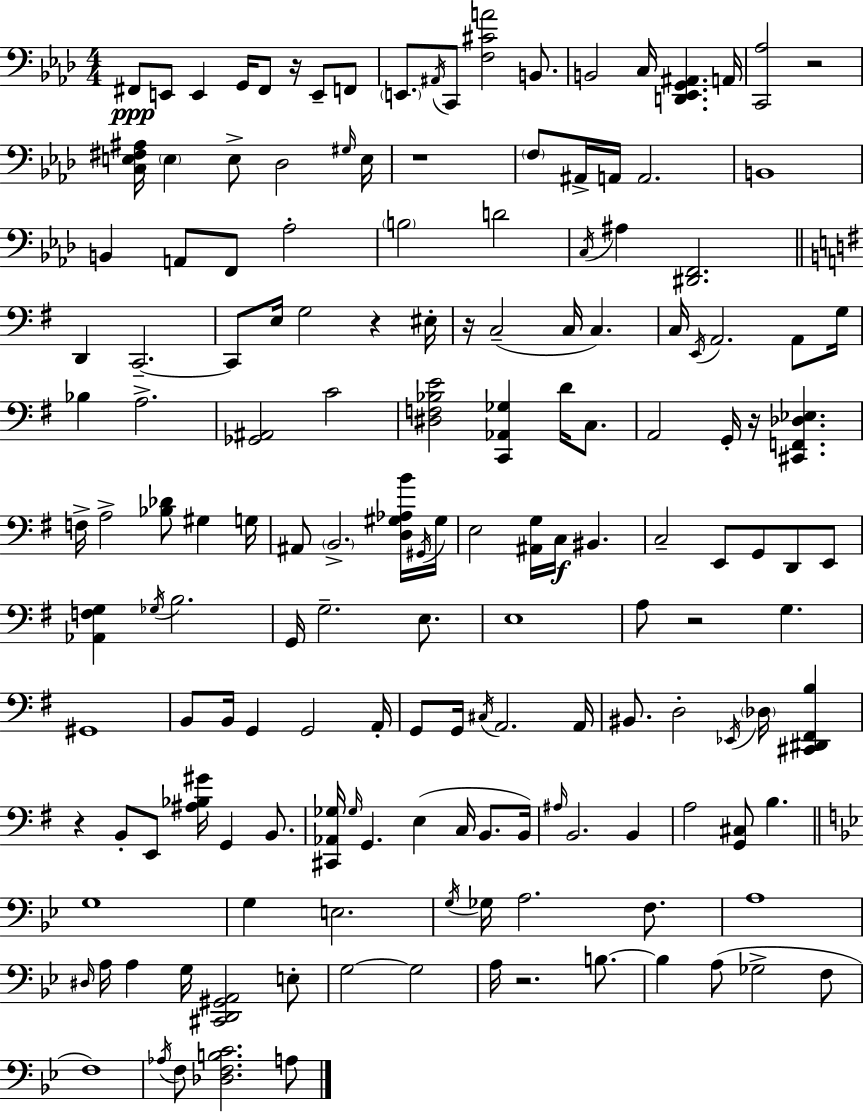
F#2/e E2/e E2/q G2/s F#2/e R/s E2/e F2/e E2/e. {A#2/s} C2/e [F3,C#4,A4]/h B2/e. B2/h C3/s [D2,Eb2,G2,A#2]/q. A2/s [C2,Ab3]/h R/h [C3,E3,F#3,A#3]/s E3/q E3/e Db3/h {G#3/s} E3/s R/w F3/e A#2/s A2/s A2/h. B2/w B2/q A2/e F2/e Ab3/h B3/h D4/h {C3/s} A#3/q [D#2,F2]/h. D2/q C2/h. C2/e E3/s G3/h R/q E#3/s R/s C3/h C3/s C3/q. C3/s {E2/s} A2/h. A2/e G3/s Bb3/q A3/h. [Gb2,A#2]/h C4/h [D#3,F3,Bb3,E4]/h [C2,Ab2,Gb3]/q D4/s C3/e. A2/h G2/s R/s [C#2,F2,Db3,Eb3]/q. F3/s A3/h [Bb3,Db4]/e G#3/q G3/s A#2/e B2/h. [D3,G#3,Ab3,B4]/s {G#2/s} G#3/s E3/h [A#2,G3]/s C3/s B#2/q. C3/h E2/e G2/e D2/e E2/e [Ab2,F3,G3]/q {Gb3/s} B3/h. G2/s G3/h. E3/e. E3/w A3/e R/h G3/q. G#2/w B2/e B2/s G2/q G2/h A2/s G2/e G2/s {C#3/s} A2/h. A2/s B#2/e. D3/h {Eb2/s} Db3/s [C#2,D#2,F#2,B3]/q R/q B2/e E2/e [A#3,Bb3,G#4]/s G2/q B2/e. [C#2,Ab2,Gb3]/s {Gb3/s} G2/q. E3/q C3/s B2/e. B2/s {A#3/s} B2/h. B2/q A3/h [G2,C#3]/e B3/q. G3/w G3/q E3/h. {G3/s} Gb3/s A3/h. F3/e. A3/w {D#3/s} A3/s A3/q G3/s [C#2,D2,G#2,A2]/h E3/e G3/h G3/h A3/s R/h. B3/e. B3/q A3/e Gb3/h F3/e F3/w {Ab3/s} F3/e [Db3,F3,B3,C4]/h. A3/e